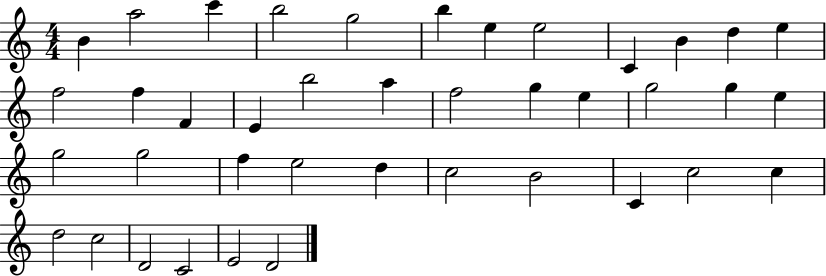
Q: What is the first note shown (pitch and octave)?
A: B4